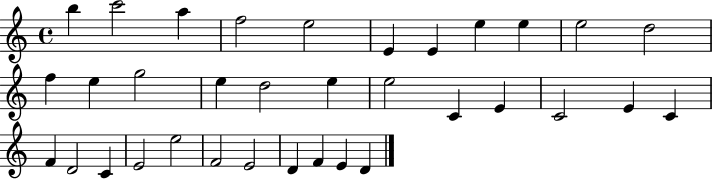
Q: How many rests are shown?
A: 0